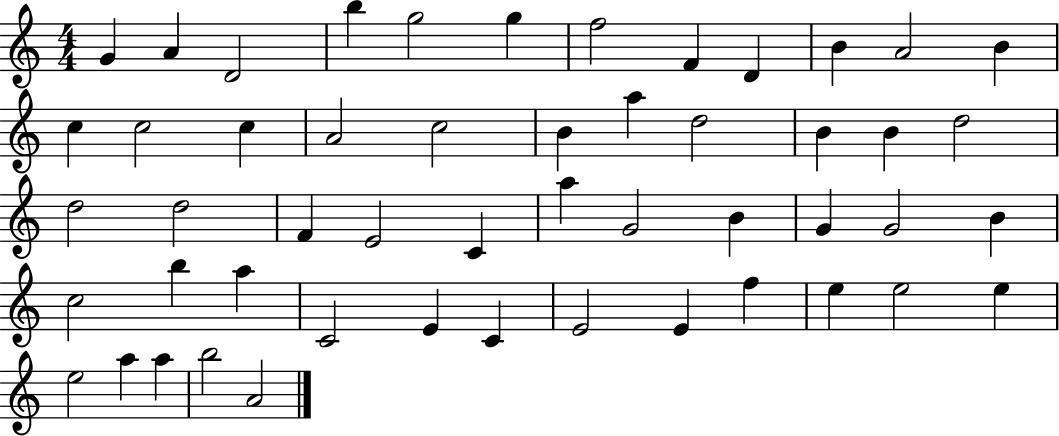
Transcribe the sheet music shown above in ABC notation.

X:1
T:
M:4/4
L:1/8
K:C
G2 A2 D4 | b2 g4 g2 | f4 F2 D2 | B2 A4 B2 |
c2 c4 c2 | A4 c4 | B2 a2 d4 | B2 B2 d4 |
d4 d4 | F2 E4 C2 | a2 G4 B2 | G2 G4 B2 |
c4 b2 a2 | C4 E2 C2 | E4 E2 f2 | e2 e4 e2 |
e4 a2 a2 | b4 A4 |]